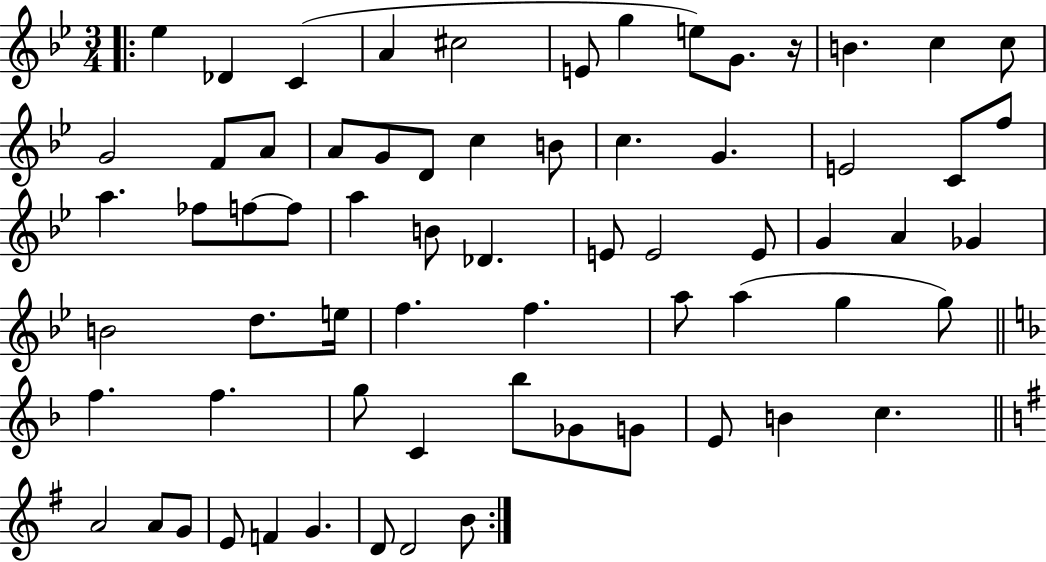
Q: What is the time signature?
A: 3/4